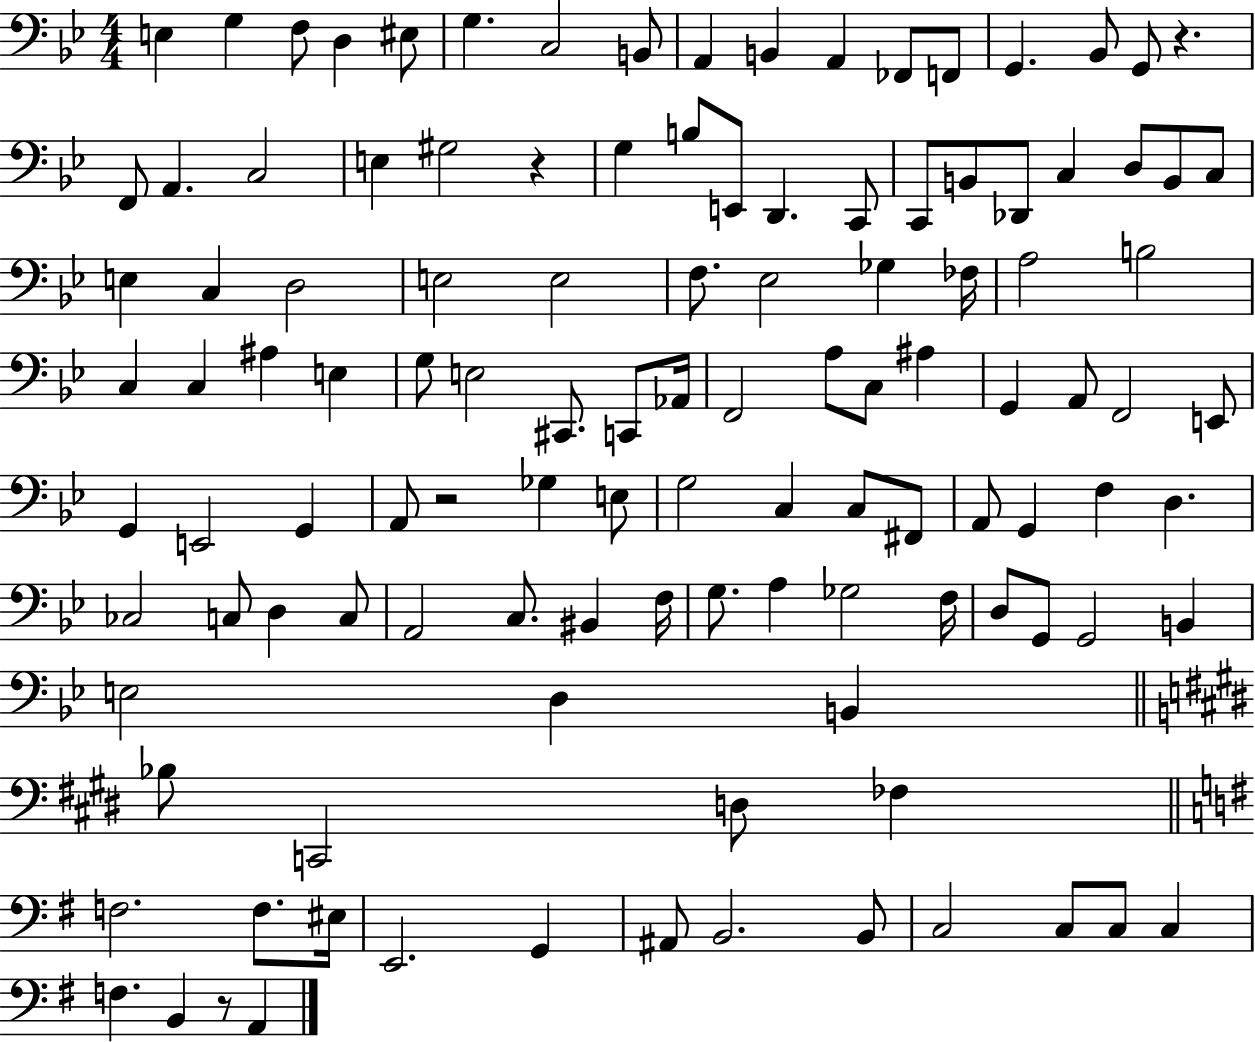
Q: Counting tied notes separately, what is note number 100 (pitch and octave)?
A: F3